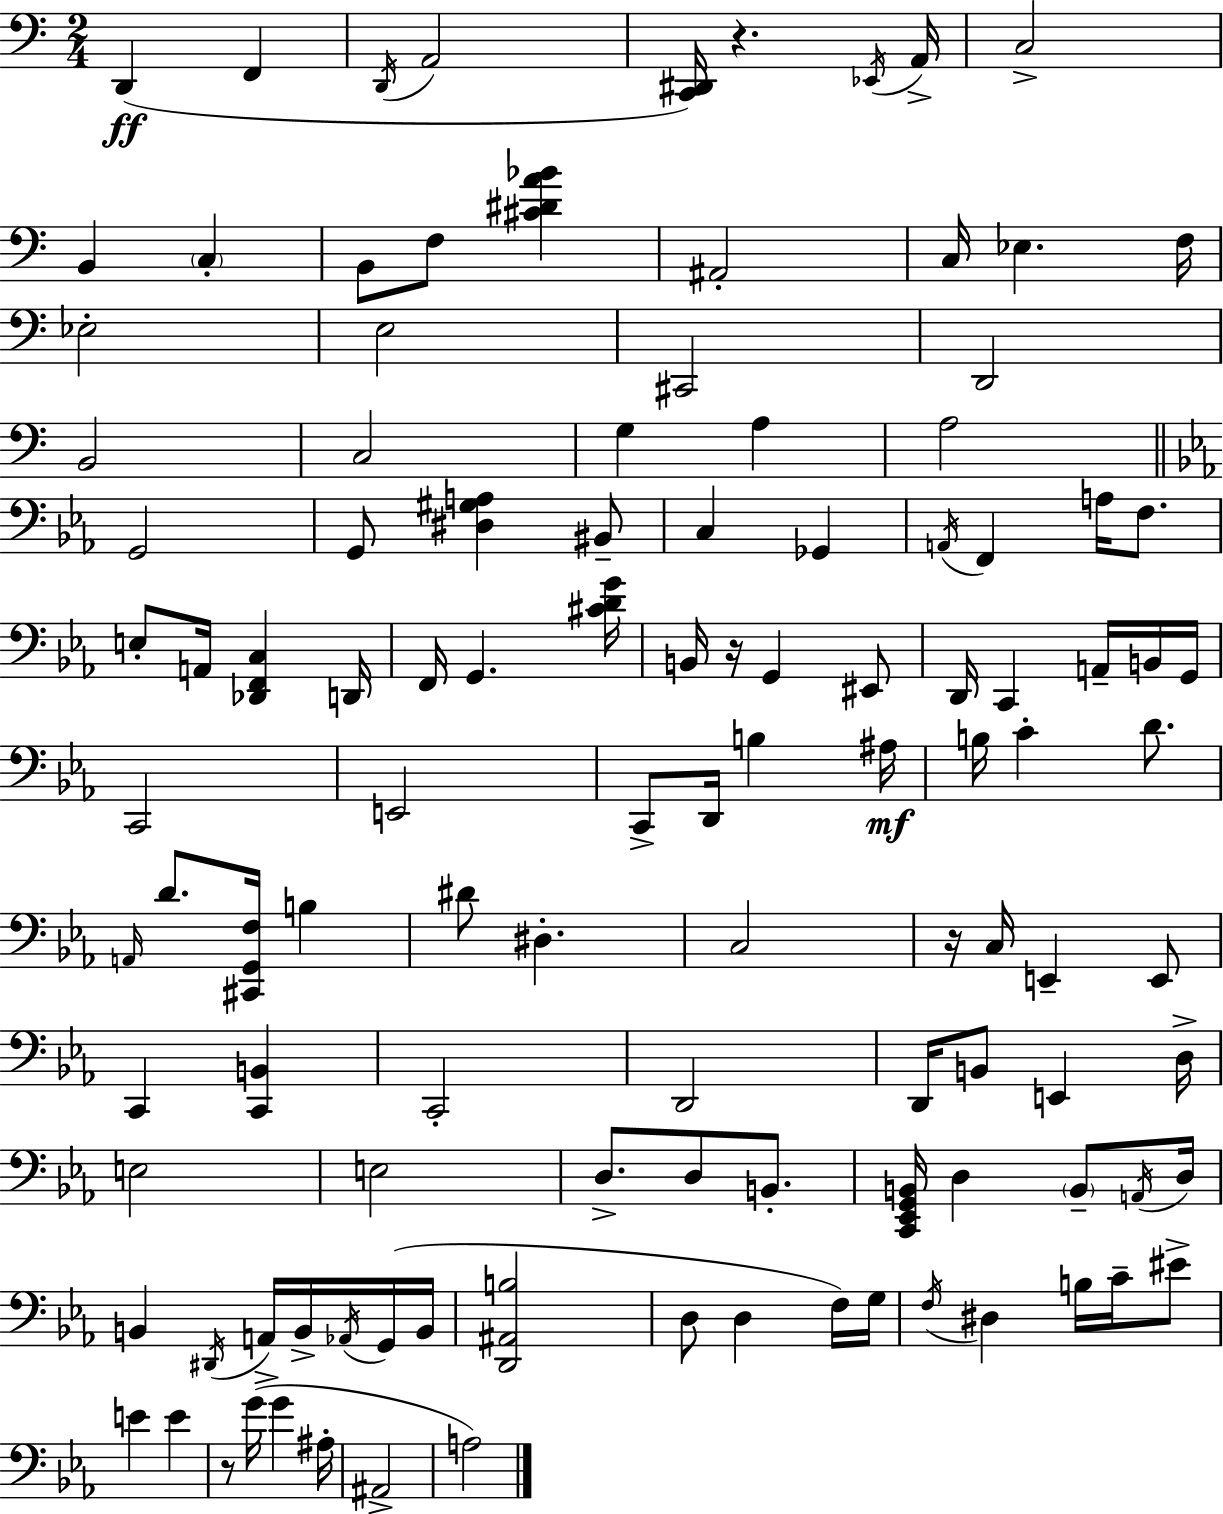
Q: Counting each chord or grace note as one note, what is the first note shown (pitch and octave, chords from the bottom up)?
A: D2